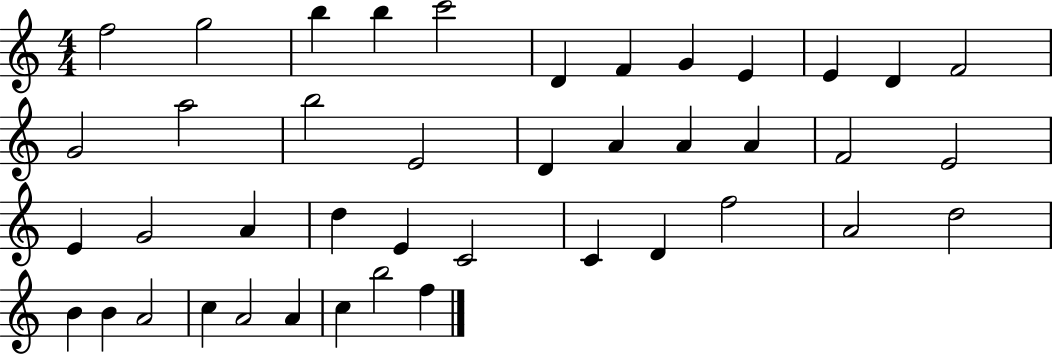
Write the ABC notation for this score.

X:1
T:
M:4/4
L:1/8
K:C
f4 g4 | b2 b2 c'4 | D2 F2 G2 E2 | E2 D2 F4 |
G4 a4 | b4 E4 | D2 A2 A2 A2 | F4 E4 |
E2 G4 A2 | d2 E2 C4 | C2 D2 f4 | A4 d4 |
B2 B2 A4 | c2 A4 A2 | c2 b4 f2 |]